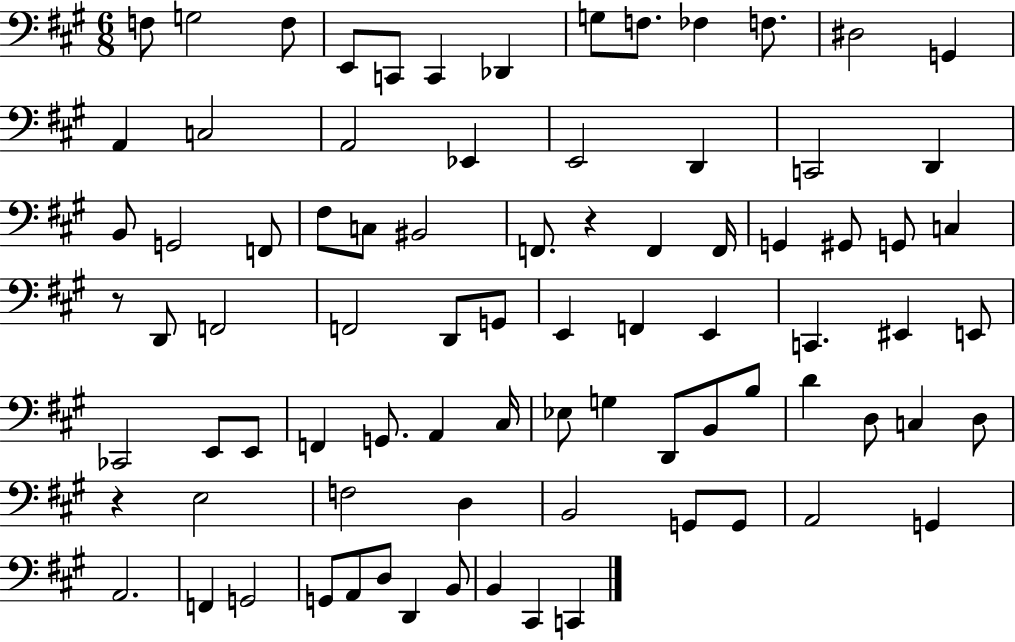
X:1
T:
M:6/8
L:1/8
K:A clef=bass
=F, =G,4 =F, | E,, =C,, =C,,2 _D,,2 | =G, =F,3/2 _F,2 =F,3/2 | ^D,4 =G,,2 |
A,,2 =C,4 | A,,4 _E,,2 | E,,4 D,,2 | =C,,4 D,,2 |
B,, =G,,4 =F,, | F, =C, ^B,,4 | =F,,3/2 z2 =F,,2 =F,,/2 | =G,,2 ^G,, =G,, =C,2 |
z D,, =F,,4 | =F,,4 D,, =G,, | E,,2 =F,,2 E,,2 | =C,,3 ^E,,2 =E,, |
_C,,4 E,, E,, | =F,,2 =G,,3/2 A,,2 C,/2 | _E, =G,2 D,, B,, B, | D2 D, =C,2 D, |
z2 E,4 | =F,4 D,2 | B,,4 =G,, =G,, | A,,4 =G,,2 |
A,,6 | =F,,2 =G,,4 | =G,, A,, D, D,,2 B,, | B,,2 C,,2 =C,,2 |]